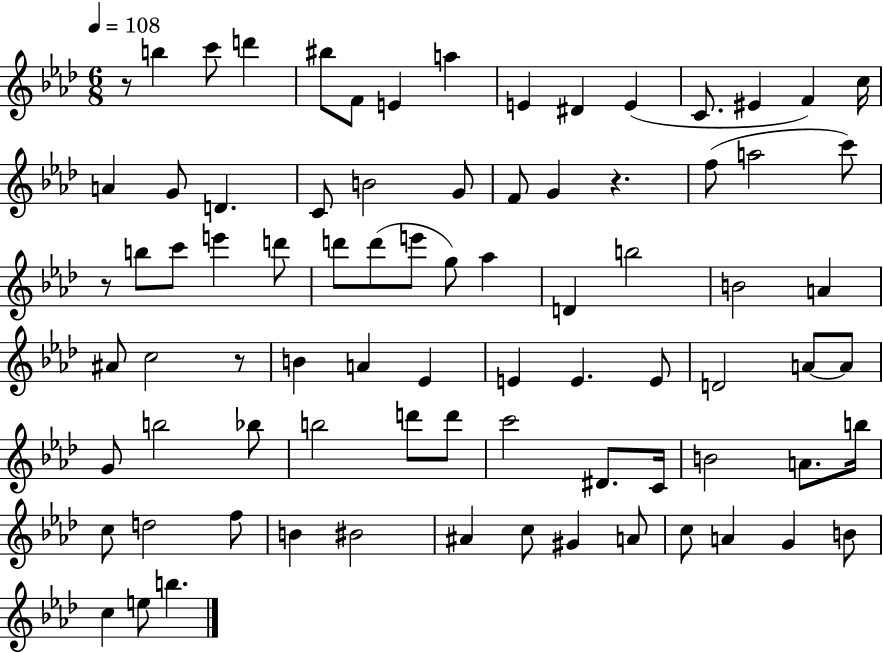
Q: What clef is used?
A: treble